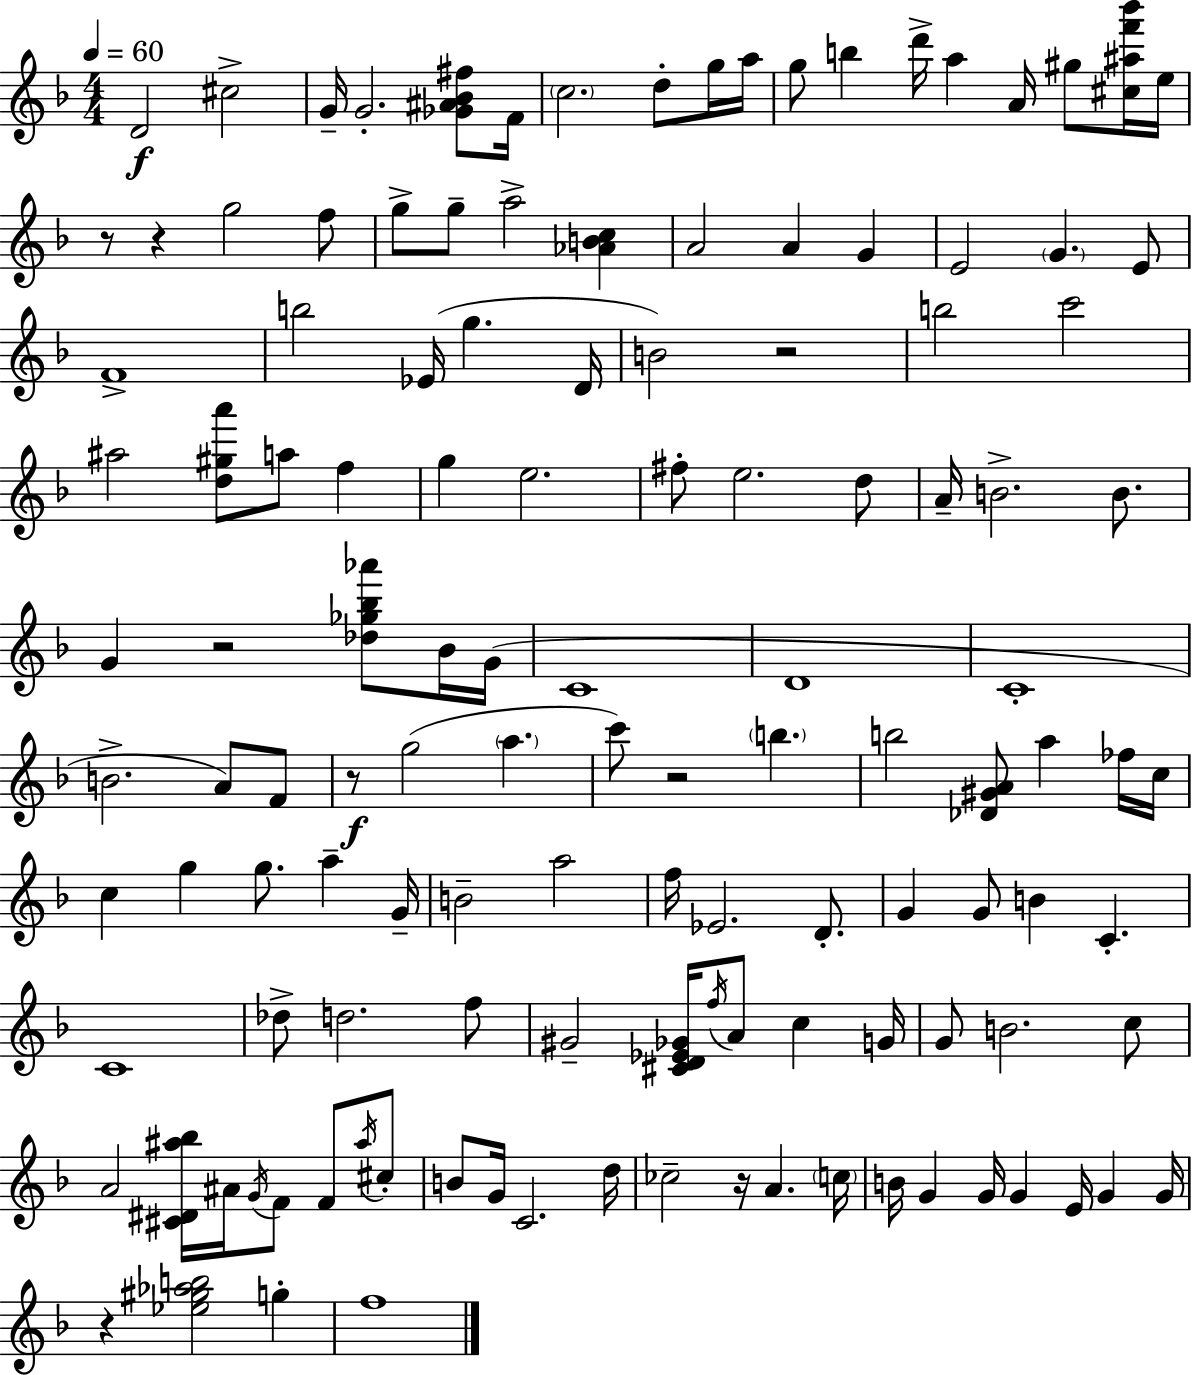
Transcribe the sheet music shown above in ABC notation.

X:1
T:
M:4/4
L:1/8
Q:1/4=60
K:Dm
!f!D4 !accent!^c4 | !tenuto!G/2 .G6 [_G^AB^f] =F/2 | c6 .d g/2 a/2 | g =b2 !accent!d'/2 a2 A/2 ^g [^c^af'_b']/2 e/2 |
z z2 g4 f | !accent!g !tenuto!g !accent!a4 [_A=Bc]2 | A4 A2 G2 | E4 G3 E |
!accent!F8 | =b4 (_E/2 g3 D/2 | =B4) z4 | =b4 c'4 |
^a4 [d^g=a'] =a f2 | g2 e6 | .^f e6 d | !tenuto!A/2 !accent!=B6 =B3/2 |
G2 z4 [_d_gb_a'] B/2 (=G/2 | C8 | D8 | .C8 |
!accent!=B6 A) F | !f!z (g4 a3 | c') z4 =b3 | =b4 [_D^GA] a2 _f/2 c/2 |
c2 g2 g3/2 !tenuto!a2 !tenuto!G/2 | !tenuto!=B4 a4 | f/2 _E6 .D3/2 | G2 G =B2 .C3 |
C8 | !accent!_d =d6 f | !tenuto!^G4 [^CD_E_G]/2 {/f/2} A =c2 =G/2 | G =B6 c |
A4 [^C^D^ab]/2 ^A/2 {/G/2} F F {/^a/2} .^c | =B G/2 C6 d/2 | !tenuto!_c4 z/2 A3 =c/2 | =B/2 G2 G/2 G2 E/2 G2 G/2 |
z2 [_e^g_a=b]4 .=g2 | f8 |]